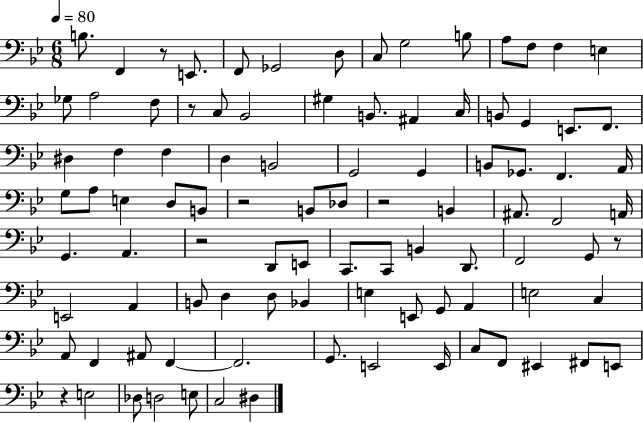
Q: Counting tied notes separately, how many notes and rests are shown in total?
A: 96